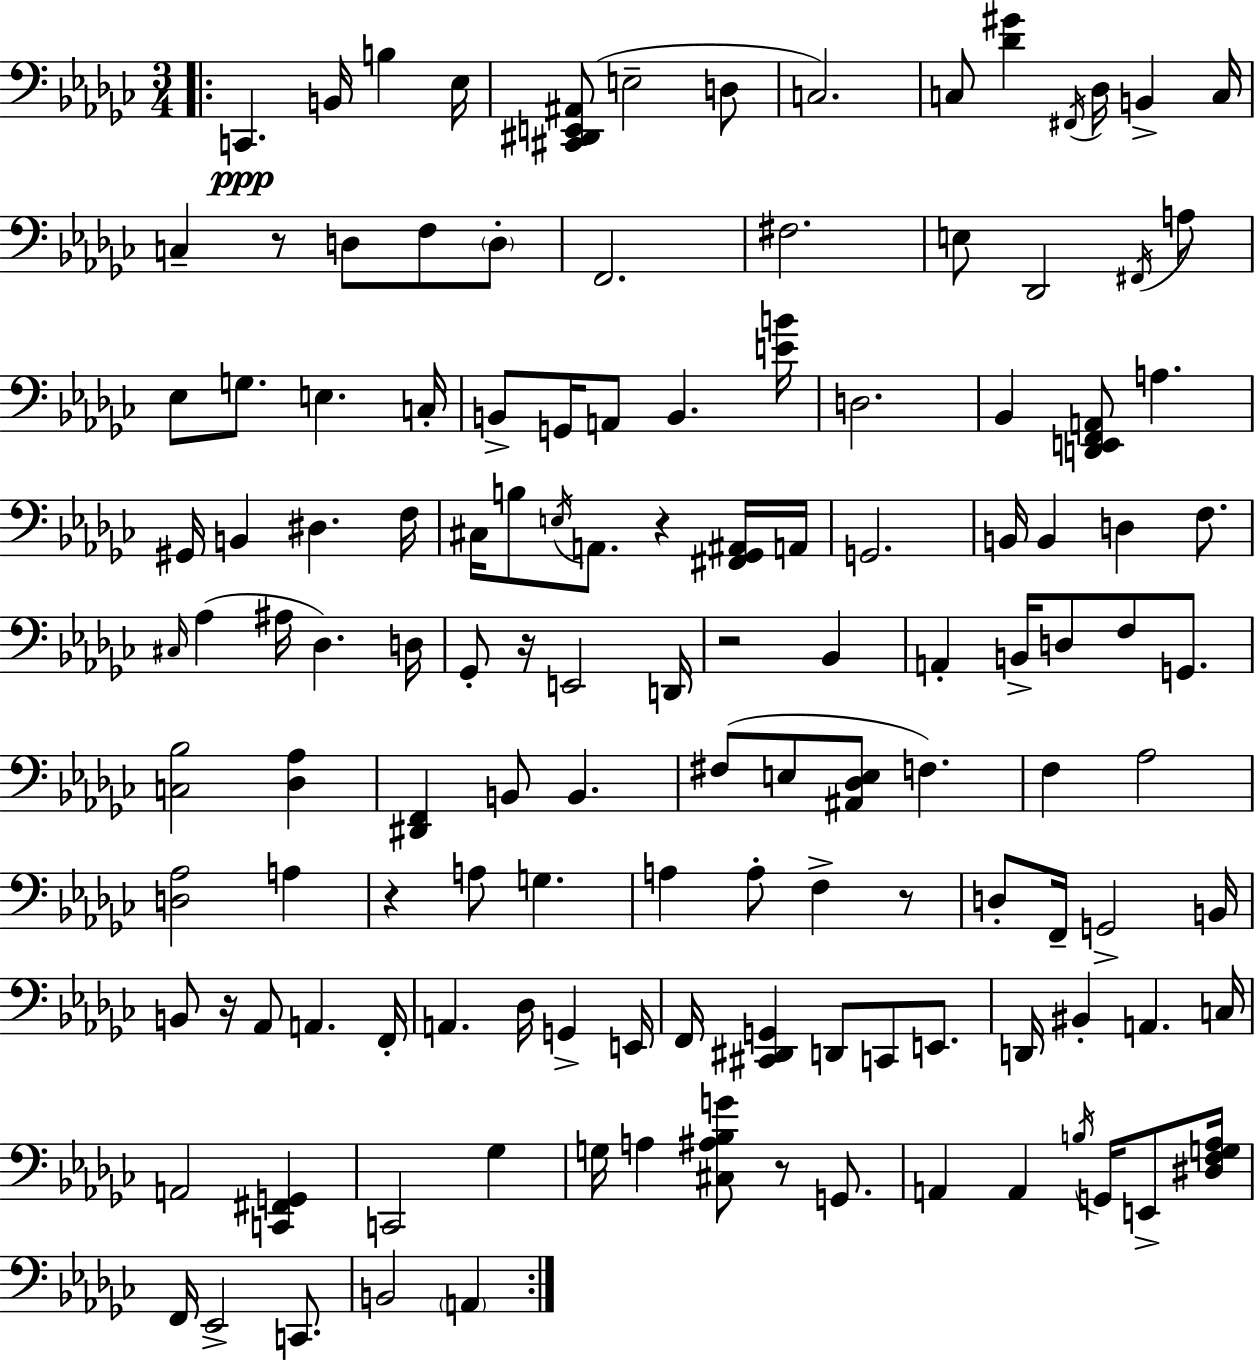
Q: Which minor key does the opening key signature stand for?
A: Eb minor